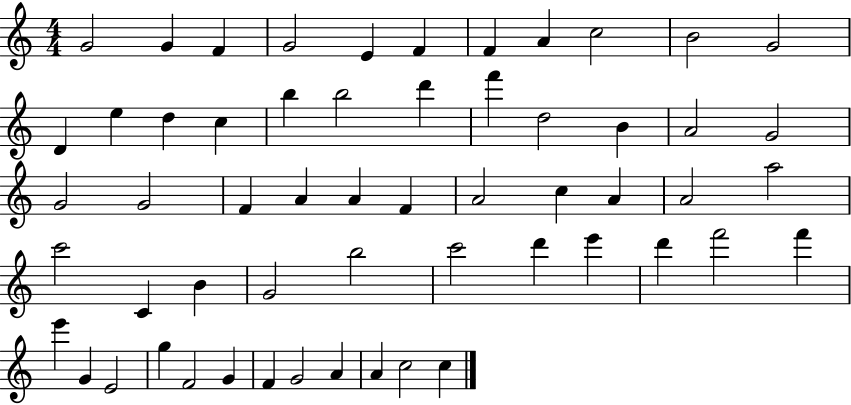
X:1
T:
M:4/4
L:1/8
K:C
G4 G2 F2 | G4 E2 F2 | F2 A2 c4 | B4 G4 |
D2 e2 d2 c2 | b2 b4 d'2 | f'2 d4 B2 | A4 G4 |
G4 G4 | F2 A2 A2 F2 | A4 c2 A2 | A4 a4 |
c'4 C2 B2 | G4 b4 | c'4 d'2 e'2 | d'2 f'4 f'2 |
e'2 G2 E4 | g2 F4 G2 | F2 G4 A2 | A2 c4 c2 |]